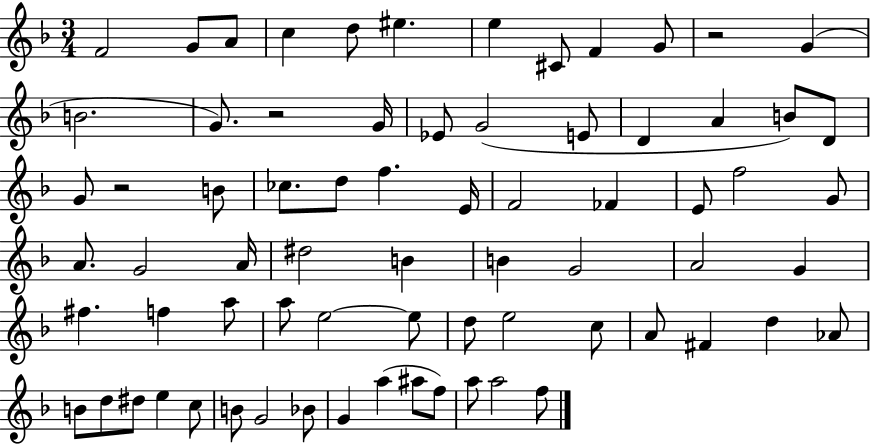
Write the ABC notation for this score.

X:1
T:
M:3/4
L:1/8
K:F
F4 G A | c2 d ^e3 | e2 ^C F2 G | z4 (G2 |
=B6 | G3/2) z4 G/2 | _E (G4 =E | D2 A2 =B) D |
G z4 =B | _c3/2 d f3 E/2 | F4 _F2 | E f4 G |
A3/2 G4 A/2 | ^d4 =B2 | =B2 G4 | A4 G2 |
^f3 =f2 a | a e4- e | d e4 c | A ^F2 d2 _A |
=B d ^d e2 c | =B G4 _B | G2 (a2 ^a f) | a a4 f |]